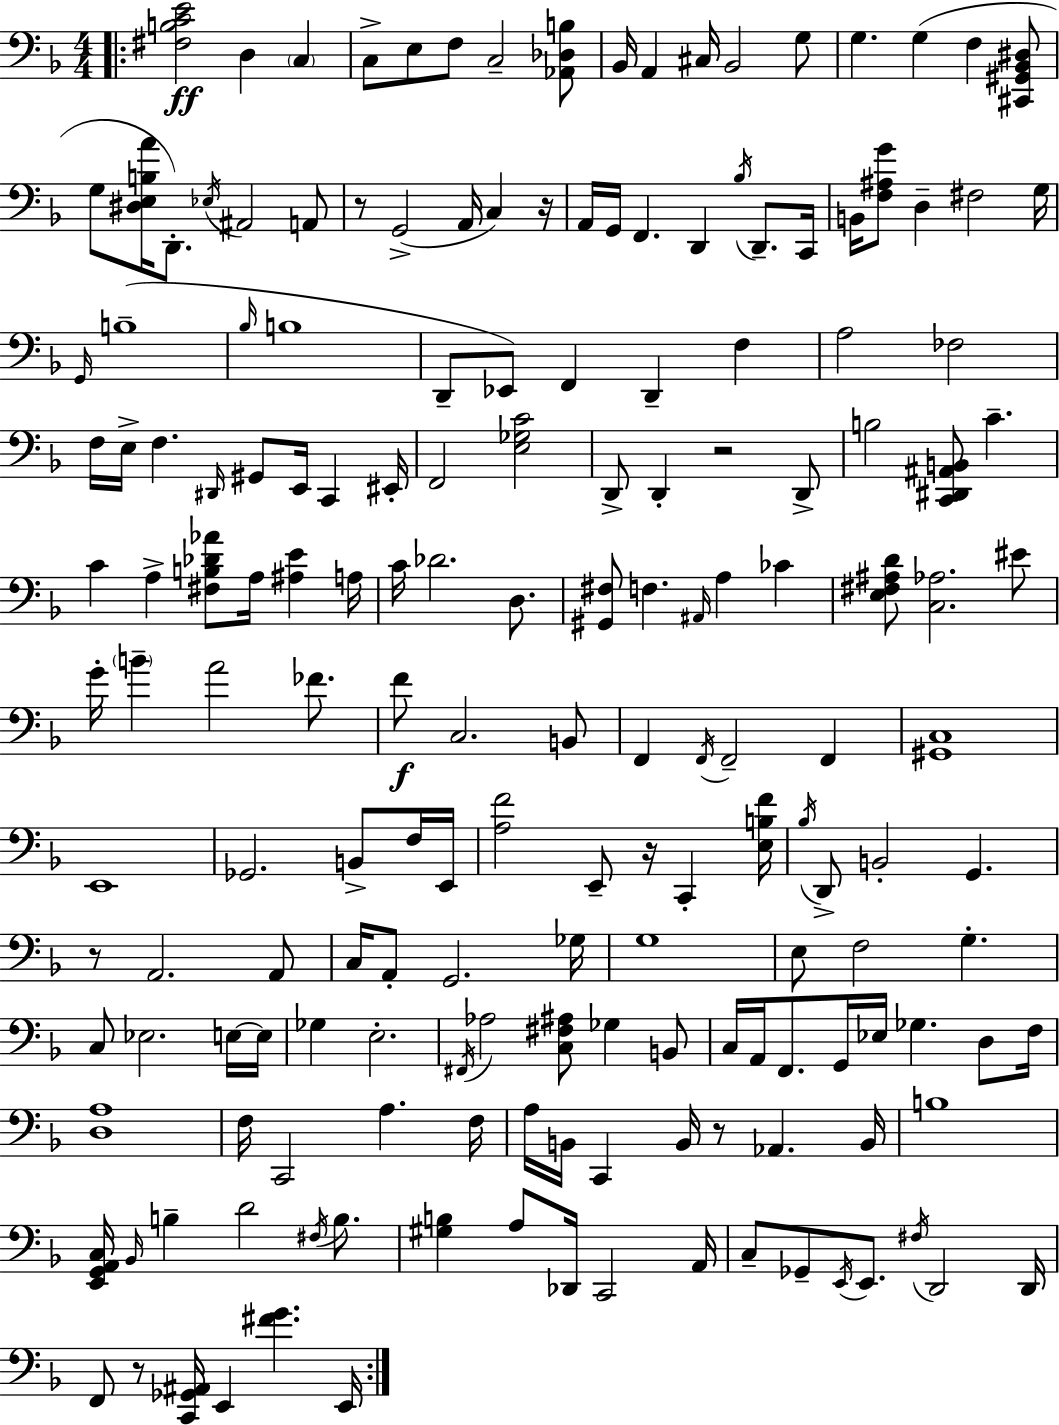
{
  \clef bass
  \numericTimeSignature
  \time 4/4
  \key f \major
  \repeat volta 2 { \bar ".|:" <fis b c' e'>2\ff d4 \parenthesize c4 | c8-> e8 f8 c2-- <aes, des b>8 | bes,16 a,4 cis16 bes,2 g8 | g4. g4( f4 <cis, gis, bes, dis>8 | \break g8 <dis e b a'>16 d,8.-.) \acciaccatura { ees16 } ais,2 a,8 | r8 g,2->( a,16 c4) r16 | a,16 g,16 f,4. d,4 \acciaccatura { bes16 } d,8.-- c,16 | b,16 <f ais g'>8 d4-- fis2 g16 | \break \grace { g,16 } b1--( | \grace { bes16 } b1 | d,8-- ees,8) f,4 d,4-- f4 | a2 fes2 | \break f16 e16-> f4. \grace { dis,16 } gis,8 e,16 c,4 eis,16-. | f,2 <e ges c'>2 | d,8-> d,4-. r2 d,8-> | b2 <c, dis, ais, b,>8 c'4.-- | \break c'4 a4-> <fis b des' aes'>8 a16 <ais e'>4 a16 | c'16 des'2. d8. | <gis, fis>8 f4. \grace { ais,16 } a4 ces'4 | <e fis ais d'>8 <c aes>2. eis'8 | \break g'16-. \parenthesize b'4-- a'2 fes'8. | f'8\f c2. b,8 | f,4 \acciaccatura { f,16 } f,2-- f,4 | <gis, c>1 | \break e,1 | ges,2. b,8-> f16 e,16 | <a f'>2 e,8-- r16 c,4-. <e b f'>16 | \acciaccatura { bes16 } d,8-> b,2-. g,4. | \break r8 a,2. a,8 | c16 a,8-. g,2. ges16 | g1 | e8 f2 g4.-. | \break c8 ees2. e16~ e16 | ges4 e2.-. | \acciaccatura { fis,16 } aes2 <c fis ais>8 ges4 b,8 | c16 a,16 f,8. g,16 ees16 ges4. d8 f16 | \break <d a>1 | f16 c,2 a4. f16 | a16 b,16 c,4 b,16 r8 aes,4. b,16 | b1 | \break <e, g, a, c>16 \grace { bes,16 } b4-- d'2 \acciaccatura { fis16 } b8. | <gis b>4 a8 des,16 c,2 a,16 | c8-- ges,8-- \acciaccatura { e,16 } e,8. \acciaccatura { fis16 } d,2 d,16 | f,8 r8 <c, ges, ais,>16 e,4 <fis' g'>4. e,16 | \break }
}